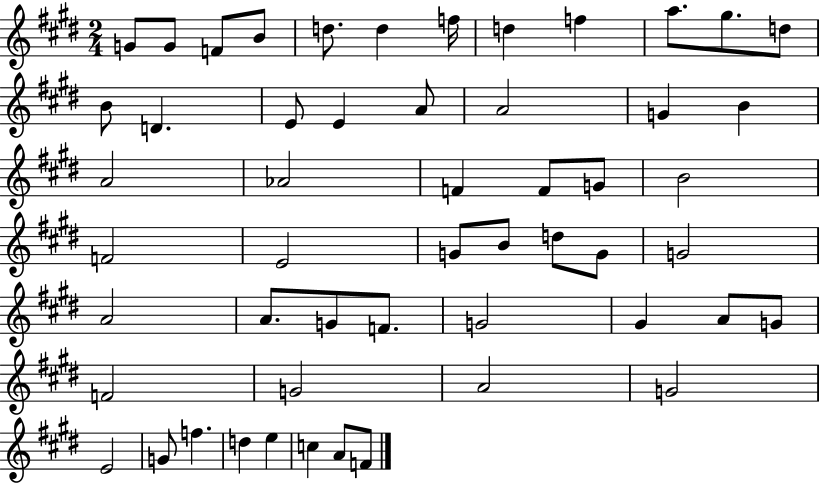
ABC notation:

X:1
T:
M:2/4
L:1/8
K:E
=G =G =F B | =d3/2 =d2 =f/2 | =d2 =f2 | a3/2 g3/2 =d |
B =D3 | E E2 A | A4 | =G2 B2 |
A4 | _A4 | =F2 =F =G | B4 |
=F4 | E4 | =G B =d =G | =G4 |
A4 | A3/2 =G =F3/2 | =G4 | G2 A =G |
=F4 | =G4 | A4 | =G4 |
E4 | =G =f3 | =d2 e2 | =c2 A =F |]